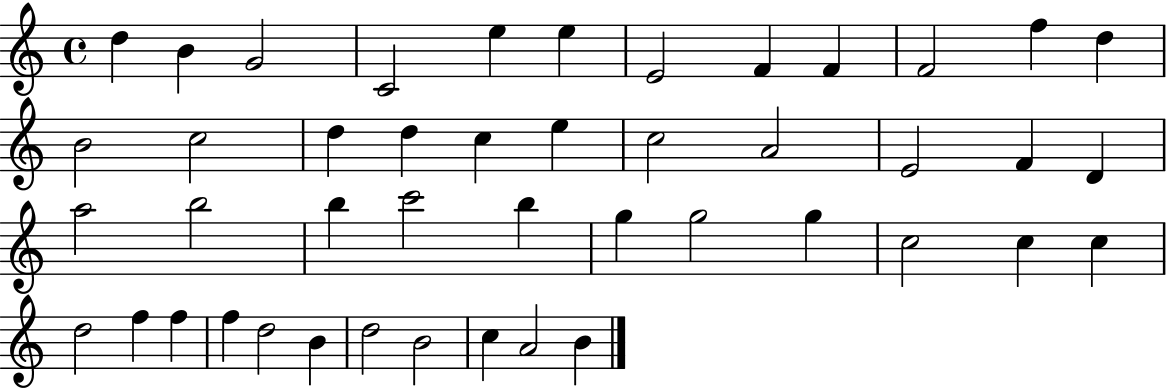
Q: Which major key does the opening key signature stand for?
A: C major